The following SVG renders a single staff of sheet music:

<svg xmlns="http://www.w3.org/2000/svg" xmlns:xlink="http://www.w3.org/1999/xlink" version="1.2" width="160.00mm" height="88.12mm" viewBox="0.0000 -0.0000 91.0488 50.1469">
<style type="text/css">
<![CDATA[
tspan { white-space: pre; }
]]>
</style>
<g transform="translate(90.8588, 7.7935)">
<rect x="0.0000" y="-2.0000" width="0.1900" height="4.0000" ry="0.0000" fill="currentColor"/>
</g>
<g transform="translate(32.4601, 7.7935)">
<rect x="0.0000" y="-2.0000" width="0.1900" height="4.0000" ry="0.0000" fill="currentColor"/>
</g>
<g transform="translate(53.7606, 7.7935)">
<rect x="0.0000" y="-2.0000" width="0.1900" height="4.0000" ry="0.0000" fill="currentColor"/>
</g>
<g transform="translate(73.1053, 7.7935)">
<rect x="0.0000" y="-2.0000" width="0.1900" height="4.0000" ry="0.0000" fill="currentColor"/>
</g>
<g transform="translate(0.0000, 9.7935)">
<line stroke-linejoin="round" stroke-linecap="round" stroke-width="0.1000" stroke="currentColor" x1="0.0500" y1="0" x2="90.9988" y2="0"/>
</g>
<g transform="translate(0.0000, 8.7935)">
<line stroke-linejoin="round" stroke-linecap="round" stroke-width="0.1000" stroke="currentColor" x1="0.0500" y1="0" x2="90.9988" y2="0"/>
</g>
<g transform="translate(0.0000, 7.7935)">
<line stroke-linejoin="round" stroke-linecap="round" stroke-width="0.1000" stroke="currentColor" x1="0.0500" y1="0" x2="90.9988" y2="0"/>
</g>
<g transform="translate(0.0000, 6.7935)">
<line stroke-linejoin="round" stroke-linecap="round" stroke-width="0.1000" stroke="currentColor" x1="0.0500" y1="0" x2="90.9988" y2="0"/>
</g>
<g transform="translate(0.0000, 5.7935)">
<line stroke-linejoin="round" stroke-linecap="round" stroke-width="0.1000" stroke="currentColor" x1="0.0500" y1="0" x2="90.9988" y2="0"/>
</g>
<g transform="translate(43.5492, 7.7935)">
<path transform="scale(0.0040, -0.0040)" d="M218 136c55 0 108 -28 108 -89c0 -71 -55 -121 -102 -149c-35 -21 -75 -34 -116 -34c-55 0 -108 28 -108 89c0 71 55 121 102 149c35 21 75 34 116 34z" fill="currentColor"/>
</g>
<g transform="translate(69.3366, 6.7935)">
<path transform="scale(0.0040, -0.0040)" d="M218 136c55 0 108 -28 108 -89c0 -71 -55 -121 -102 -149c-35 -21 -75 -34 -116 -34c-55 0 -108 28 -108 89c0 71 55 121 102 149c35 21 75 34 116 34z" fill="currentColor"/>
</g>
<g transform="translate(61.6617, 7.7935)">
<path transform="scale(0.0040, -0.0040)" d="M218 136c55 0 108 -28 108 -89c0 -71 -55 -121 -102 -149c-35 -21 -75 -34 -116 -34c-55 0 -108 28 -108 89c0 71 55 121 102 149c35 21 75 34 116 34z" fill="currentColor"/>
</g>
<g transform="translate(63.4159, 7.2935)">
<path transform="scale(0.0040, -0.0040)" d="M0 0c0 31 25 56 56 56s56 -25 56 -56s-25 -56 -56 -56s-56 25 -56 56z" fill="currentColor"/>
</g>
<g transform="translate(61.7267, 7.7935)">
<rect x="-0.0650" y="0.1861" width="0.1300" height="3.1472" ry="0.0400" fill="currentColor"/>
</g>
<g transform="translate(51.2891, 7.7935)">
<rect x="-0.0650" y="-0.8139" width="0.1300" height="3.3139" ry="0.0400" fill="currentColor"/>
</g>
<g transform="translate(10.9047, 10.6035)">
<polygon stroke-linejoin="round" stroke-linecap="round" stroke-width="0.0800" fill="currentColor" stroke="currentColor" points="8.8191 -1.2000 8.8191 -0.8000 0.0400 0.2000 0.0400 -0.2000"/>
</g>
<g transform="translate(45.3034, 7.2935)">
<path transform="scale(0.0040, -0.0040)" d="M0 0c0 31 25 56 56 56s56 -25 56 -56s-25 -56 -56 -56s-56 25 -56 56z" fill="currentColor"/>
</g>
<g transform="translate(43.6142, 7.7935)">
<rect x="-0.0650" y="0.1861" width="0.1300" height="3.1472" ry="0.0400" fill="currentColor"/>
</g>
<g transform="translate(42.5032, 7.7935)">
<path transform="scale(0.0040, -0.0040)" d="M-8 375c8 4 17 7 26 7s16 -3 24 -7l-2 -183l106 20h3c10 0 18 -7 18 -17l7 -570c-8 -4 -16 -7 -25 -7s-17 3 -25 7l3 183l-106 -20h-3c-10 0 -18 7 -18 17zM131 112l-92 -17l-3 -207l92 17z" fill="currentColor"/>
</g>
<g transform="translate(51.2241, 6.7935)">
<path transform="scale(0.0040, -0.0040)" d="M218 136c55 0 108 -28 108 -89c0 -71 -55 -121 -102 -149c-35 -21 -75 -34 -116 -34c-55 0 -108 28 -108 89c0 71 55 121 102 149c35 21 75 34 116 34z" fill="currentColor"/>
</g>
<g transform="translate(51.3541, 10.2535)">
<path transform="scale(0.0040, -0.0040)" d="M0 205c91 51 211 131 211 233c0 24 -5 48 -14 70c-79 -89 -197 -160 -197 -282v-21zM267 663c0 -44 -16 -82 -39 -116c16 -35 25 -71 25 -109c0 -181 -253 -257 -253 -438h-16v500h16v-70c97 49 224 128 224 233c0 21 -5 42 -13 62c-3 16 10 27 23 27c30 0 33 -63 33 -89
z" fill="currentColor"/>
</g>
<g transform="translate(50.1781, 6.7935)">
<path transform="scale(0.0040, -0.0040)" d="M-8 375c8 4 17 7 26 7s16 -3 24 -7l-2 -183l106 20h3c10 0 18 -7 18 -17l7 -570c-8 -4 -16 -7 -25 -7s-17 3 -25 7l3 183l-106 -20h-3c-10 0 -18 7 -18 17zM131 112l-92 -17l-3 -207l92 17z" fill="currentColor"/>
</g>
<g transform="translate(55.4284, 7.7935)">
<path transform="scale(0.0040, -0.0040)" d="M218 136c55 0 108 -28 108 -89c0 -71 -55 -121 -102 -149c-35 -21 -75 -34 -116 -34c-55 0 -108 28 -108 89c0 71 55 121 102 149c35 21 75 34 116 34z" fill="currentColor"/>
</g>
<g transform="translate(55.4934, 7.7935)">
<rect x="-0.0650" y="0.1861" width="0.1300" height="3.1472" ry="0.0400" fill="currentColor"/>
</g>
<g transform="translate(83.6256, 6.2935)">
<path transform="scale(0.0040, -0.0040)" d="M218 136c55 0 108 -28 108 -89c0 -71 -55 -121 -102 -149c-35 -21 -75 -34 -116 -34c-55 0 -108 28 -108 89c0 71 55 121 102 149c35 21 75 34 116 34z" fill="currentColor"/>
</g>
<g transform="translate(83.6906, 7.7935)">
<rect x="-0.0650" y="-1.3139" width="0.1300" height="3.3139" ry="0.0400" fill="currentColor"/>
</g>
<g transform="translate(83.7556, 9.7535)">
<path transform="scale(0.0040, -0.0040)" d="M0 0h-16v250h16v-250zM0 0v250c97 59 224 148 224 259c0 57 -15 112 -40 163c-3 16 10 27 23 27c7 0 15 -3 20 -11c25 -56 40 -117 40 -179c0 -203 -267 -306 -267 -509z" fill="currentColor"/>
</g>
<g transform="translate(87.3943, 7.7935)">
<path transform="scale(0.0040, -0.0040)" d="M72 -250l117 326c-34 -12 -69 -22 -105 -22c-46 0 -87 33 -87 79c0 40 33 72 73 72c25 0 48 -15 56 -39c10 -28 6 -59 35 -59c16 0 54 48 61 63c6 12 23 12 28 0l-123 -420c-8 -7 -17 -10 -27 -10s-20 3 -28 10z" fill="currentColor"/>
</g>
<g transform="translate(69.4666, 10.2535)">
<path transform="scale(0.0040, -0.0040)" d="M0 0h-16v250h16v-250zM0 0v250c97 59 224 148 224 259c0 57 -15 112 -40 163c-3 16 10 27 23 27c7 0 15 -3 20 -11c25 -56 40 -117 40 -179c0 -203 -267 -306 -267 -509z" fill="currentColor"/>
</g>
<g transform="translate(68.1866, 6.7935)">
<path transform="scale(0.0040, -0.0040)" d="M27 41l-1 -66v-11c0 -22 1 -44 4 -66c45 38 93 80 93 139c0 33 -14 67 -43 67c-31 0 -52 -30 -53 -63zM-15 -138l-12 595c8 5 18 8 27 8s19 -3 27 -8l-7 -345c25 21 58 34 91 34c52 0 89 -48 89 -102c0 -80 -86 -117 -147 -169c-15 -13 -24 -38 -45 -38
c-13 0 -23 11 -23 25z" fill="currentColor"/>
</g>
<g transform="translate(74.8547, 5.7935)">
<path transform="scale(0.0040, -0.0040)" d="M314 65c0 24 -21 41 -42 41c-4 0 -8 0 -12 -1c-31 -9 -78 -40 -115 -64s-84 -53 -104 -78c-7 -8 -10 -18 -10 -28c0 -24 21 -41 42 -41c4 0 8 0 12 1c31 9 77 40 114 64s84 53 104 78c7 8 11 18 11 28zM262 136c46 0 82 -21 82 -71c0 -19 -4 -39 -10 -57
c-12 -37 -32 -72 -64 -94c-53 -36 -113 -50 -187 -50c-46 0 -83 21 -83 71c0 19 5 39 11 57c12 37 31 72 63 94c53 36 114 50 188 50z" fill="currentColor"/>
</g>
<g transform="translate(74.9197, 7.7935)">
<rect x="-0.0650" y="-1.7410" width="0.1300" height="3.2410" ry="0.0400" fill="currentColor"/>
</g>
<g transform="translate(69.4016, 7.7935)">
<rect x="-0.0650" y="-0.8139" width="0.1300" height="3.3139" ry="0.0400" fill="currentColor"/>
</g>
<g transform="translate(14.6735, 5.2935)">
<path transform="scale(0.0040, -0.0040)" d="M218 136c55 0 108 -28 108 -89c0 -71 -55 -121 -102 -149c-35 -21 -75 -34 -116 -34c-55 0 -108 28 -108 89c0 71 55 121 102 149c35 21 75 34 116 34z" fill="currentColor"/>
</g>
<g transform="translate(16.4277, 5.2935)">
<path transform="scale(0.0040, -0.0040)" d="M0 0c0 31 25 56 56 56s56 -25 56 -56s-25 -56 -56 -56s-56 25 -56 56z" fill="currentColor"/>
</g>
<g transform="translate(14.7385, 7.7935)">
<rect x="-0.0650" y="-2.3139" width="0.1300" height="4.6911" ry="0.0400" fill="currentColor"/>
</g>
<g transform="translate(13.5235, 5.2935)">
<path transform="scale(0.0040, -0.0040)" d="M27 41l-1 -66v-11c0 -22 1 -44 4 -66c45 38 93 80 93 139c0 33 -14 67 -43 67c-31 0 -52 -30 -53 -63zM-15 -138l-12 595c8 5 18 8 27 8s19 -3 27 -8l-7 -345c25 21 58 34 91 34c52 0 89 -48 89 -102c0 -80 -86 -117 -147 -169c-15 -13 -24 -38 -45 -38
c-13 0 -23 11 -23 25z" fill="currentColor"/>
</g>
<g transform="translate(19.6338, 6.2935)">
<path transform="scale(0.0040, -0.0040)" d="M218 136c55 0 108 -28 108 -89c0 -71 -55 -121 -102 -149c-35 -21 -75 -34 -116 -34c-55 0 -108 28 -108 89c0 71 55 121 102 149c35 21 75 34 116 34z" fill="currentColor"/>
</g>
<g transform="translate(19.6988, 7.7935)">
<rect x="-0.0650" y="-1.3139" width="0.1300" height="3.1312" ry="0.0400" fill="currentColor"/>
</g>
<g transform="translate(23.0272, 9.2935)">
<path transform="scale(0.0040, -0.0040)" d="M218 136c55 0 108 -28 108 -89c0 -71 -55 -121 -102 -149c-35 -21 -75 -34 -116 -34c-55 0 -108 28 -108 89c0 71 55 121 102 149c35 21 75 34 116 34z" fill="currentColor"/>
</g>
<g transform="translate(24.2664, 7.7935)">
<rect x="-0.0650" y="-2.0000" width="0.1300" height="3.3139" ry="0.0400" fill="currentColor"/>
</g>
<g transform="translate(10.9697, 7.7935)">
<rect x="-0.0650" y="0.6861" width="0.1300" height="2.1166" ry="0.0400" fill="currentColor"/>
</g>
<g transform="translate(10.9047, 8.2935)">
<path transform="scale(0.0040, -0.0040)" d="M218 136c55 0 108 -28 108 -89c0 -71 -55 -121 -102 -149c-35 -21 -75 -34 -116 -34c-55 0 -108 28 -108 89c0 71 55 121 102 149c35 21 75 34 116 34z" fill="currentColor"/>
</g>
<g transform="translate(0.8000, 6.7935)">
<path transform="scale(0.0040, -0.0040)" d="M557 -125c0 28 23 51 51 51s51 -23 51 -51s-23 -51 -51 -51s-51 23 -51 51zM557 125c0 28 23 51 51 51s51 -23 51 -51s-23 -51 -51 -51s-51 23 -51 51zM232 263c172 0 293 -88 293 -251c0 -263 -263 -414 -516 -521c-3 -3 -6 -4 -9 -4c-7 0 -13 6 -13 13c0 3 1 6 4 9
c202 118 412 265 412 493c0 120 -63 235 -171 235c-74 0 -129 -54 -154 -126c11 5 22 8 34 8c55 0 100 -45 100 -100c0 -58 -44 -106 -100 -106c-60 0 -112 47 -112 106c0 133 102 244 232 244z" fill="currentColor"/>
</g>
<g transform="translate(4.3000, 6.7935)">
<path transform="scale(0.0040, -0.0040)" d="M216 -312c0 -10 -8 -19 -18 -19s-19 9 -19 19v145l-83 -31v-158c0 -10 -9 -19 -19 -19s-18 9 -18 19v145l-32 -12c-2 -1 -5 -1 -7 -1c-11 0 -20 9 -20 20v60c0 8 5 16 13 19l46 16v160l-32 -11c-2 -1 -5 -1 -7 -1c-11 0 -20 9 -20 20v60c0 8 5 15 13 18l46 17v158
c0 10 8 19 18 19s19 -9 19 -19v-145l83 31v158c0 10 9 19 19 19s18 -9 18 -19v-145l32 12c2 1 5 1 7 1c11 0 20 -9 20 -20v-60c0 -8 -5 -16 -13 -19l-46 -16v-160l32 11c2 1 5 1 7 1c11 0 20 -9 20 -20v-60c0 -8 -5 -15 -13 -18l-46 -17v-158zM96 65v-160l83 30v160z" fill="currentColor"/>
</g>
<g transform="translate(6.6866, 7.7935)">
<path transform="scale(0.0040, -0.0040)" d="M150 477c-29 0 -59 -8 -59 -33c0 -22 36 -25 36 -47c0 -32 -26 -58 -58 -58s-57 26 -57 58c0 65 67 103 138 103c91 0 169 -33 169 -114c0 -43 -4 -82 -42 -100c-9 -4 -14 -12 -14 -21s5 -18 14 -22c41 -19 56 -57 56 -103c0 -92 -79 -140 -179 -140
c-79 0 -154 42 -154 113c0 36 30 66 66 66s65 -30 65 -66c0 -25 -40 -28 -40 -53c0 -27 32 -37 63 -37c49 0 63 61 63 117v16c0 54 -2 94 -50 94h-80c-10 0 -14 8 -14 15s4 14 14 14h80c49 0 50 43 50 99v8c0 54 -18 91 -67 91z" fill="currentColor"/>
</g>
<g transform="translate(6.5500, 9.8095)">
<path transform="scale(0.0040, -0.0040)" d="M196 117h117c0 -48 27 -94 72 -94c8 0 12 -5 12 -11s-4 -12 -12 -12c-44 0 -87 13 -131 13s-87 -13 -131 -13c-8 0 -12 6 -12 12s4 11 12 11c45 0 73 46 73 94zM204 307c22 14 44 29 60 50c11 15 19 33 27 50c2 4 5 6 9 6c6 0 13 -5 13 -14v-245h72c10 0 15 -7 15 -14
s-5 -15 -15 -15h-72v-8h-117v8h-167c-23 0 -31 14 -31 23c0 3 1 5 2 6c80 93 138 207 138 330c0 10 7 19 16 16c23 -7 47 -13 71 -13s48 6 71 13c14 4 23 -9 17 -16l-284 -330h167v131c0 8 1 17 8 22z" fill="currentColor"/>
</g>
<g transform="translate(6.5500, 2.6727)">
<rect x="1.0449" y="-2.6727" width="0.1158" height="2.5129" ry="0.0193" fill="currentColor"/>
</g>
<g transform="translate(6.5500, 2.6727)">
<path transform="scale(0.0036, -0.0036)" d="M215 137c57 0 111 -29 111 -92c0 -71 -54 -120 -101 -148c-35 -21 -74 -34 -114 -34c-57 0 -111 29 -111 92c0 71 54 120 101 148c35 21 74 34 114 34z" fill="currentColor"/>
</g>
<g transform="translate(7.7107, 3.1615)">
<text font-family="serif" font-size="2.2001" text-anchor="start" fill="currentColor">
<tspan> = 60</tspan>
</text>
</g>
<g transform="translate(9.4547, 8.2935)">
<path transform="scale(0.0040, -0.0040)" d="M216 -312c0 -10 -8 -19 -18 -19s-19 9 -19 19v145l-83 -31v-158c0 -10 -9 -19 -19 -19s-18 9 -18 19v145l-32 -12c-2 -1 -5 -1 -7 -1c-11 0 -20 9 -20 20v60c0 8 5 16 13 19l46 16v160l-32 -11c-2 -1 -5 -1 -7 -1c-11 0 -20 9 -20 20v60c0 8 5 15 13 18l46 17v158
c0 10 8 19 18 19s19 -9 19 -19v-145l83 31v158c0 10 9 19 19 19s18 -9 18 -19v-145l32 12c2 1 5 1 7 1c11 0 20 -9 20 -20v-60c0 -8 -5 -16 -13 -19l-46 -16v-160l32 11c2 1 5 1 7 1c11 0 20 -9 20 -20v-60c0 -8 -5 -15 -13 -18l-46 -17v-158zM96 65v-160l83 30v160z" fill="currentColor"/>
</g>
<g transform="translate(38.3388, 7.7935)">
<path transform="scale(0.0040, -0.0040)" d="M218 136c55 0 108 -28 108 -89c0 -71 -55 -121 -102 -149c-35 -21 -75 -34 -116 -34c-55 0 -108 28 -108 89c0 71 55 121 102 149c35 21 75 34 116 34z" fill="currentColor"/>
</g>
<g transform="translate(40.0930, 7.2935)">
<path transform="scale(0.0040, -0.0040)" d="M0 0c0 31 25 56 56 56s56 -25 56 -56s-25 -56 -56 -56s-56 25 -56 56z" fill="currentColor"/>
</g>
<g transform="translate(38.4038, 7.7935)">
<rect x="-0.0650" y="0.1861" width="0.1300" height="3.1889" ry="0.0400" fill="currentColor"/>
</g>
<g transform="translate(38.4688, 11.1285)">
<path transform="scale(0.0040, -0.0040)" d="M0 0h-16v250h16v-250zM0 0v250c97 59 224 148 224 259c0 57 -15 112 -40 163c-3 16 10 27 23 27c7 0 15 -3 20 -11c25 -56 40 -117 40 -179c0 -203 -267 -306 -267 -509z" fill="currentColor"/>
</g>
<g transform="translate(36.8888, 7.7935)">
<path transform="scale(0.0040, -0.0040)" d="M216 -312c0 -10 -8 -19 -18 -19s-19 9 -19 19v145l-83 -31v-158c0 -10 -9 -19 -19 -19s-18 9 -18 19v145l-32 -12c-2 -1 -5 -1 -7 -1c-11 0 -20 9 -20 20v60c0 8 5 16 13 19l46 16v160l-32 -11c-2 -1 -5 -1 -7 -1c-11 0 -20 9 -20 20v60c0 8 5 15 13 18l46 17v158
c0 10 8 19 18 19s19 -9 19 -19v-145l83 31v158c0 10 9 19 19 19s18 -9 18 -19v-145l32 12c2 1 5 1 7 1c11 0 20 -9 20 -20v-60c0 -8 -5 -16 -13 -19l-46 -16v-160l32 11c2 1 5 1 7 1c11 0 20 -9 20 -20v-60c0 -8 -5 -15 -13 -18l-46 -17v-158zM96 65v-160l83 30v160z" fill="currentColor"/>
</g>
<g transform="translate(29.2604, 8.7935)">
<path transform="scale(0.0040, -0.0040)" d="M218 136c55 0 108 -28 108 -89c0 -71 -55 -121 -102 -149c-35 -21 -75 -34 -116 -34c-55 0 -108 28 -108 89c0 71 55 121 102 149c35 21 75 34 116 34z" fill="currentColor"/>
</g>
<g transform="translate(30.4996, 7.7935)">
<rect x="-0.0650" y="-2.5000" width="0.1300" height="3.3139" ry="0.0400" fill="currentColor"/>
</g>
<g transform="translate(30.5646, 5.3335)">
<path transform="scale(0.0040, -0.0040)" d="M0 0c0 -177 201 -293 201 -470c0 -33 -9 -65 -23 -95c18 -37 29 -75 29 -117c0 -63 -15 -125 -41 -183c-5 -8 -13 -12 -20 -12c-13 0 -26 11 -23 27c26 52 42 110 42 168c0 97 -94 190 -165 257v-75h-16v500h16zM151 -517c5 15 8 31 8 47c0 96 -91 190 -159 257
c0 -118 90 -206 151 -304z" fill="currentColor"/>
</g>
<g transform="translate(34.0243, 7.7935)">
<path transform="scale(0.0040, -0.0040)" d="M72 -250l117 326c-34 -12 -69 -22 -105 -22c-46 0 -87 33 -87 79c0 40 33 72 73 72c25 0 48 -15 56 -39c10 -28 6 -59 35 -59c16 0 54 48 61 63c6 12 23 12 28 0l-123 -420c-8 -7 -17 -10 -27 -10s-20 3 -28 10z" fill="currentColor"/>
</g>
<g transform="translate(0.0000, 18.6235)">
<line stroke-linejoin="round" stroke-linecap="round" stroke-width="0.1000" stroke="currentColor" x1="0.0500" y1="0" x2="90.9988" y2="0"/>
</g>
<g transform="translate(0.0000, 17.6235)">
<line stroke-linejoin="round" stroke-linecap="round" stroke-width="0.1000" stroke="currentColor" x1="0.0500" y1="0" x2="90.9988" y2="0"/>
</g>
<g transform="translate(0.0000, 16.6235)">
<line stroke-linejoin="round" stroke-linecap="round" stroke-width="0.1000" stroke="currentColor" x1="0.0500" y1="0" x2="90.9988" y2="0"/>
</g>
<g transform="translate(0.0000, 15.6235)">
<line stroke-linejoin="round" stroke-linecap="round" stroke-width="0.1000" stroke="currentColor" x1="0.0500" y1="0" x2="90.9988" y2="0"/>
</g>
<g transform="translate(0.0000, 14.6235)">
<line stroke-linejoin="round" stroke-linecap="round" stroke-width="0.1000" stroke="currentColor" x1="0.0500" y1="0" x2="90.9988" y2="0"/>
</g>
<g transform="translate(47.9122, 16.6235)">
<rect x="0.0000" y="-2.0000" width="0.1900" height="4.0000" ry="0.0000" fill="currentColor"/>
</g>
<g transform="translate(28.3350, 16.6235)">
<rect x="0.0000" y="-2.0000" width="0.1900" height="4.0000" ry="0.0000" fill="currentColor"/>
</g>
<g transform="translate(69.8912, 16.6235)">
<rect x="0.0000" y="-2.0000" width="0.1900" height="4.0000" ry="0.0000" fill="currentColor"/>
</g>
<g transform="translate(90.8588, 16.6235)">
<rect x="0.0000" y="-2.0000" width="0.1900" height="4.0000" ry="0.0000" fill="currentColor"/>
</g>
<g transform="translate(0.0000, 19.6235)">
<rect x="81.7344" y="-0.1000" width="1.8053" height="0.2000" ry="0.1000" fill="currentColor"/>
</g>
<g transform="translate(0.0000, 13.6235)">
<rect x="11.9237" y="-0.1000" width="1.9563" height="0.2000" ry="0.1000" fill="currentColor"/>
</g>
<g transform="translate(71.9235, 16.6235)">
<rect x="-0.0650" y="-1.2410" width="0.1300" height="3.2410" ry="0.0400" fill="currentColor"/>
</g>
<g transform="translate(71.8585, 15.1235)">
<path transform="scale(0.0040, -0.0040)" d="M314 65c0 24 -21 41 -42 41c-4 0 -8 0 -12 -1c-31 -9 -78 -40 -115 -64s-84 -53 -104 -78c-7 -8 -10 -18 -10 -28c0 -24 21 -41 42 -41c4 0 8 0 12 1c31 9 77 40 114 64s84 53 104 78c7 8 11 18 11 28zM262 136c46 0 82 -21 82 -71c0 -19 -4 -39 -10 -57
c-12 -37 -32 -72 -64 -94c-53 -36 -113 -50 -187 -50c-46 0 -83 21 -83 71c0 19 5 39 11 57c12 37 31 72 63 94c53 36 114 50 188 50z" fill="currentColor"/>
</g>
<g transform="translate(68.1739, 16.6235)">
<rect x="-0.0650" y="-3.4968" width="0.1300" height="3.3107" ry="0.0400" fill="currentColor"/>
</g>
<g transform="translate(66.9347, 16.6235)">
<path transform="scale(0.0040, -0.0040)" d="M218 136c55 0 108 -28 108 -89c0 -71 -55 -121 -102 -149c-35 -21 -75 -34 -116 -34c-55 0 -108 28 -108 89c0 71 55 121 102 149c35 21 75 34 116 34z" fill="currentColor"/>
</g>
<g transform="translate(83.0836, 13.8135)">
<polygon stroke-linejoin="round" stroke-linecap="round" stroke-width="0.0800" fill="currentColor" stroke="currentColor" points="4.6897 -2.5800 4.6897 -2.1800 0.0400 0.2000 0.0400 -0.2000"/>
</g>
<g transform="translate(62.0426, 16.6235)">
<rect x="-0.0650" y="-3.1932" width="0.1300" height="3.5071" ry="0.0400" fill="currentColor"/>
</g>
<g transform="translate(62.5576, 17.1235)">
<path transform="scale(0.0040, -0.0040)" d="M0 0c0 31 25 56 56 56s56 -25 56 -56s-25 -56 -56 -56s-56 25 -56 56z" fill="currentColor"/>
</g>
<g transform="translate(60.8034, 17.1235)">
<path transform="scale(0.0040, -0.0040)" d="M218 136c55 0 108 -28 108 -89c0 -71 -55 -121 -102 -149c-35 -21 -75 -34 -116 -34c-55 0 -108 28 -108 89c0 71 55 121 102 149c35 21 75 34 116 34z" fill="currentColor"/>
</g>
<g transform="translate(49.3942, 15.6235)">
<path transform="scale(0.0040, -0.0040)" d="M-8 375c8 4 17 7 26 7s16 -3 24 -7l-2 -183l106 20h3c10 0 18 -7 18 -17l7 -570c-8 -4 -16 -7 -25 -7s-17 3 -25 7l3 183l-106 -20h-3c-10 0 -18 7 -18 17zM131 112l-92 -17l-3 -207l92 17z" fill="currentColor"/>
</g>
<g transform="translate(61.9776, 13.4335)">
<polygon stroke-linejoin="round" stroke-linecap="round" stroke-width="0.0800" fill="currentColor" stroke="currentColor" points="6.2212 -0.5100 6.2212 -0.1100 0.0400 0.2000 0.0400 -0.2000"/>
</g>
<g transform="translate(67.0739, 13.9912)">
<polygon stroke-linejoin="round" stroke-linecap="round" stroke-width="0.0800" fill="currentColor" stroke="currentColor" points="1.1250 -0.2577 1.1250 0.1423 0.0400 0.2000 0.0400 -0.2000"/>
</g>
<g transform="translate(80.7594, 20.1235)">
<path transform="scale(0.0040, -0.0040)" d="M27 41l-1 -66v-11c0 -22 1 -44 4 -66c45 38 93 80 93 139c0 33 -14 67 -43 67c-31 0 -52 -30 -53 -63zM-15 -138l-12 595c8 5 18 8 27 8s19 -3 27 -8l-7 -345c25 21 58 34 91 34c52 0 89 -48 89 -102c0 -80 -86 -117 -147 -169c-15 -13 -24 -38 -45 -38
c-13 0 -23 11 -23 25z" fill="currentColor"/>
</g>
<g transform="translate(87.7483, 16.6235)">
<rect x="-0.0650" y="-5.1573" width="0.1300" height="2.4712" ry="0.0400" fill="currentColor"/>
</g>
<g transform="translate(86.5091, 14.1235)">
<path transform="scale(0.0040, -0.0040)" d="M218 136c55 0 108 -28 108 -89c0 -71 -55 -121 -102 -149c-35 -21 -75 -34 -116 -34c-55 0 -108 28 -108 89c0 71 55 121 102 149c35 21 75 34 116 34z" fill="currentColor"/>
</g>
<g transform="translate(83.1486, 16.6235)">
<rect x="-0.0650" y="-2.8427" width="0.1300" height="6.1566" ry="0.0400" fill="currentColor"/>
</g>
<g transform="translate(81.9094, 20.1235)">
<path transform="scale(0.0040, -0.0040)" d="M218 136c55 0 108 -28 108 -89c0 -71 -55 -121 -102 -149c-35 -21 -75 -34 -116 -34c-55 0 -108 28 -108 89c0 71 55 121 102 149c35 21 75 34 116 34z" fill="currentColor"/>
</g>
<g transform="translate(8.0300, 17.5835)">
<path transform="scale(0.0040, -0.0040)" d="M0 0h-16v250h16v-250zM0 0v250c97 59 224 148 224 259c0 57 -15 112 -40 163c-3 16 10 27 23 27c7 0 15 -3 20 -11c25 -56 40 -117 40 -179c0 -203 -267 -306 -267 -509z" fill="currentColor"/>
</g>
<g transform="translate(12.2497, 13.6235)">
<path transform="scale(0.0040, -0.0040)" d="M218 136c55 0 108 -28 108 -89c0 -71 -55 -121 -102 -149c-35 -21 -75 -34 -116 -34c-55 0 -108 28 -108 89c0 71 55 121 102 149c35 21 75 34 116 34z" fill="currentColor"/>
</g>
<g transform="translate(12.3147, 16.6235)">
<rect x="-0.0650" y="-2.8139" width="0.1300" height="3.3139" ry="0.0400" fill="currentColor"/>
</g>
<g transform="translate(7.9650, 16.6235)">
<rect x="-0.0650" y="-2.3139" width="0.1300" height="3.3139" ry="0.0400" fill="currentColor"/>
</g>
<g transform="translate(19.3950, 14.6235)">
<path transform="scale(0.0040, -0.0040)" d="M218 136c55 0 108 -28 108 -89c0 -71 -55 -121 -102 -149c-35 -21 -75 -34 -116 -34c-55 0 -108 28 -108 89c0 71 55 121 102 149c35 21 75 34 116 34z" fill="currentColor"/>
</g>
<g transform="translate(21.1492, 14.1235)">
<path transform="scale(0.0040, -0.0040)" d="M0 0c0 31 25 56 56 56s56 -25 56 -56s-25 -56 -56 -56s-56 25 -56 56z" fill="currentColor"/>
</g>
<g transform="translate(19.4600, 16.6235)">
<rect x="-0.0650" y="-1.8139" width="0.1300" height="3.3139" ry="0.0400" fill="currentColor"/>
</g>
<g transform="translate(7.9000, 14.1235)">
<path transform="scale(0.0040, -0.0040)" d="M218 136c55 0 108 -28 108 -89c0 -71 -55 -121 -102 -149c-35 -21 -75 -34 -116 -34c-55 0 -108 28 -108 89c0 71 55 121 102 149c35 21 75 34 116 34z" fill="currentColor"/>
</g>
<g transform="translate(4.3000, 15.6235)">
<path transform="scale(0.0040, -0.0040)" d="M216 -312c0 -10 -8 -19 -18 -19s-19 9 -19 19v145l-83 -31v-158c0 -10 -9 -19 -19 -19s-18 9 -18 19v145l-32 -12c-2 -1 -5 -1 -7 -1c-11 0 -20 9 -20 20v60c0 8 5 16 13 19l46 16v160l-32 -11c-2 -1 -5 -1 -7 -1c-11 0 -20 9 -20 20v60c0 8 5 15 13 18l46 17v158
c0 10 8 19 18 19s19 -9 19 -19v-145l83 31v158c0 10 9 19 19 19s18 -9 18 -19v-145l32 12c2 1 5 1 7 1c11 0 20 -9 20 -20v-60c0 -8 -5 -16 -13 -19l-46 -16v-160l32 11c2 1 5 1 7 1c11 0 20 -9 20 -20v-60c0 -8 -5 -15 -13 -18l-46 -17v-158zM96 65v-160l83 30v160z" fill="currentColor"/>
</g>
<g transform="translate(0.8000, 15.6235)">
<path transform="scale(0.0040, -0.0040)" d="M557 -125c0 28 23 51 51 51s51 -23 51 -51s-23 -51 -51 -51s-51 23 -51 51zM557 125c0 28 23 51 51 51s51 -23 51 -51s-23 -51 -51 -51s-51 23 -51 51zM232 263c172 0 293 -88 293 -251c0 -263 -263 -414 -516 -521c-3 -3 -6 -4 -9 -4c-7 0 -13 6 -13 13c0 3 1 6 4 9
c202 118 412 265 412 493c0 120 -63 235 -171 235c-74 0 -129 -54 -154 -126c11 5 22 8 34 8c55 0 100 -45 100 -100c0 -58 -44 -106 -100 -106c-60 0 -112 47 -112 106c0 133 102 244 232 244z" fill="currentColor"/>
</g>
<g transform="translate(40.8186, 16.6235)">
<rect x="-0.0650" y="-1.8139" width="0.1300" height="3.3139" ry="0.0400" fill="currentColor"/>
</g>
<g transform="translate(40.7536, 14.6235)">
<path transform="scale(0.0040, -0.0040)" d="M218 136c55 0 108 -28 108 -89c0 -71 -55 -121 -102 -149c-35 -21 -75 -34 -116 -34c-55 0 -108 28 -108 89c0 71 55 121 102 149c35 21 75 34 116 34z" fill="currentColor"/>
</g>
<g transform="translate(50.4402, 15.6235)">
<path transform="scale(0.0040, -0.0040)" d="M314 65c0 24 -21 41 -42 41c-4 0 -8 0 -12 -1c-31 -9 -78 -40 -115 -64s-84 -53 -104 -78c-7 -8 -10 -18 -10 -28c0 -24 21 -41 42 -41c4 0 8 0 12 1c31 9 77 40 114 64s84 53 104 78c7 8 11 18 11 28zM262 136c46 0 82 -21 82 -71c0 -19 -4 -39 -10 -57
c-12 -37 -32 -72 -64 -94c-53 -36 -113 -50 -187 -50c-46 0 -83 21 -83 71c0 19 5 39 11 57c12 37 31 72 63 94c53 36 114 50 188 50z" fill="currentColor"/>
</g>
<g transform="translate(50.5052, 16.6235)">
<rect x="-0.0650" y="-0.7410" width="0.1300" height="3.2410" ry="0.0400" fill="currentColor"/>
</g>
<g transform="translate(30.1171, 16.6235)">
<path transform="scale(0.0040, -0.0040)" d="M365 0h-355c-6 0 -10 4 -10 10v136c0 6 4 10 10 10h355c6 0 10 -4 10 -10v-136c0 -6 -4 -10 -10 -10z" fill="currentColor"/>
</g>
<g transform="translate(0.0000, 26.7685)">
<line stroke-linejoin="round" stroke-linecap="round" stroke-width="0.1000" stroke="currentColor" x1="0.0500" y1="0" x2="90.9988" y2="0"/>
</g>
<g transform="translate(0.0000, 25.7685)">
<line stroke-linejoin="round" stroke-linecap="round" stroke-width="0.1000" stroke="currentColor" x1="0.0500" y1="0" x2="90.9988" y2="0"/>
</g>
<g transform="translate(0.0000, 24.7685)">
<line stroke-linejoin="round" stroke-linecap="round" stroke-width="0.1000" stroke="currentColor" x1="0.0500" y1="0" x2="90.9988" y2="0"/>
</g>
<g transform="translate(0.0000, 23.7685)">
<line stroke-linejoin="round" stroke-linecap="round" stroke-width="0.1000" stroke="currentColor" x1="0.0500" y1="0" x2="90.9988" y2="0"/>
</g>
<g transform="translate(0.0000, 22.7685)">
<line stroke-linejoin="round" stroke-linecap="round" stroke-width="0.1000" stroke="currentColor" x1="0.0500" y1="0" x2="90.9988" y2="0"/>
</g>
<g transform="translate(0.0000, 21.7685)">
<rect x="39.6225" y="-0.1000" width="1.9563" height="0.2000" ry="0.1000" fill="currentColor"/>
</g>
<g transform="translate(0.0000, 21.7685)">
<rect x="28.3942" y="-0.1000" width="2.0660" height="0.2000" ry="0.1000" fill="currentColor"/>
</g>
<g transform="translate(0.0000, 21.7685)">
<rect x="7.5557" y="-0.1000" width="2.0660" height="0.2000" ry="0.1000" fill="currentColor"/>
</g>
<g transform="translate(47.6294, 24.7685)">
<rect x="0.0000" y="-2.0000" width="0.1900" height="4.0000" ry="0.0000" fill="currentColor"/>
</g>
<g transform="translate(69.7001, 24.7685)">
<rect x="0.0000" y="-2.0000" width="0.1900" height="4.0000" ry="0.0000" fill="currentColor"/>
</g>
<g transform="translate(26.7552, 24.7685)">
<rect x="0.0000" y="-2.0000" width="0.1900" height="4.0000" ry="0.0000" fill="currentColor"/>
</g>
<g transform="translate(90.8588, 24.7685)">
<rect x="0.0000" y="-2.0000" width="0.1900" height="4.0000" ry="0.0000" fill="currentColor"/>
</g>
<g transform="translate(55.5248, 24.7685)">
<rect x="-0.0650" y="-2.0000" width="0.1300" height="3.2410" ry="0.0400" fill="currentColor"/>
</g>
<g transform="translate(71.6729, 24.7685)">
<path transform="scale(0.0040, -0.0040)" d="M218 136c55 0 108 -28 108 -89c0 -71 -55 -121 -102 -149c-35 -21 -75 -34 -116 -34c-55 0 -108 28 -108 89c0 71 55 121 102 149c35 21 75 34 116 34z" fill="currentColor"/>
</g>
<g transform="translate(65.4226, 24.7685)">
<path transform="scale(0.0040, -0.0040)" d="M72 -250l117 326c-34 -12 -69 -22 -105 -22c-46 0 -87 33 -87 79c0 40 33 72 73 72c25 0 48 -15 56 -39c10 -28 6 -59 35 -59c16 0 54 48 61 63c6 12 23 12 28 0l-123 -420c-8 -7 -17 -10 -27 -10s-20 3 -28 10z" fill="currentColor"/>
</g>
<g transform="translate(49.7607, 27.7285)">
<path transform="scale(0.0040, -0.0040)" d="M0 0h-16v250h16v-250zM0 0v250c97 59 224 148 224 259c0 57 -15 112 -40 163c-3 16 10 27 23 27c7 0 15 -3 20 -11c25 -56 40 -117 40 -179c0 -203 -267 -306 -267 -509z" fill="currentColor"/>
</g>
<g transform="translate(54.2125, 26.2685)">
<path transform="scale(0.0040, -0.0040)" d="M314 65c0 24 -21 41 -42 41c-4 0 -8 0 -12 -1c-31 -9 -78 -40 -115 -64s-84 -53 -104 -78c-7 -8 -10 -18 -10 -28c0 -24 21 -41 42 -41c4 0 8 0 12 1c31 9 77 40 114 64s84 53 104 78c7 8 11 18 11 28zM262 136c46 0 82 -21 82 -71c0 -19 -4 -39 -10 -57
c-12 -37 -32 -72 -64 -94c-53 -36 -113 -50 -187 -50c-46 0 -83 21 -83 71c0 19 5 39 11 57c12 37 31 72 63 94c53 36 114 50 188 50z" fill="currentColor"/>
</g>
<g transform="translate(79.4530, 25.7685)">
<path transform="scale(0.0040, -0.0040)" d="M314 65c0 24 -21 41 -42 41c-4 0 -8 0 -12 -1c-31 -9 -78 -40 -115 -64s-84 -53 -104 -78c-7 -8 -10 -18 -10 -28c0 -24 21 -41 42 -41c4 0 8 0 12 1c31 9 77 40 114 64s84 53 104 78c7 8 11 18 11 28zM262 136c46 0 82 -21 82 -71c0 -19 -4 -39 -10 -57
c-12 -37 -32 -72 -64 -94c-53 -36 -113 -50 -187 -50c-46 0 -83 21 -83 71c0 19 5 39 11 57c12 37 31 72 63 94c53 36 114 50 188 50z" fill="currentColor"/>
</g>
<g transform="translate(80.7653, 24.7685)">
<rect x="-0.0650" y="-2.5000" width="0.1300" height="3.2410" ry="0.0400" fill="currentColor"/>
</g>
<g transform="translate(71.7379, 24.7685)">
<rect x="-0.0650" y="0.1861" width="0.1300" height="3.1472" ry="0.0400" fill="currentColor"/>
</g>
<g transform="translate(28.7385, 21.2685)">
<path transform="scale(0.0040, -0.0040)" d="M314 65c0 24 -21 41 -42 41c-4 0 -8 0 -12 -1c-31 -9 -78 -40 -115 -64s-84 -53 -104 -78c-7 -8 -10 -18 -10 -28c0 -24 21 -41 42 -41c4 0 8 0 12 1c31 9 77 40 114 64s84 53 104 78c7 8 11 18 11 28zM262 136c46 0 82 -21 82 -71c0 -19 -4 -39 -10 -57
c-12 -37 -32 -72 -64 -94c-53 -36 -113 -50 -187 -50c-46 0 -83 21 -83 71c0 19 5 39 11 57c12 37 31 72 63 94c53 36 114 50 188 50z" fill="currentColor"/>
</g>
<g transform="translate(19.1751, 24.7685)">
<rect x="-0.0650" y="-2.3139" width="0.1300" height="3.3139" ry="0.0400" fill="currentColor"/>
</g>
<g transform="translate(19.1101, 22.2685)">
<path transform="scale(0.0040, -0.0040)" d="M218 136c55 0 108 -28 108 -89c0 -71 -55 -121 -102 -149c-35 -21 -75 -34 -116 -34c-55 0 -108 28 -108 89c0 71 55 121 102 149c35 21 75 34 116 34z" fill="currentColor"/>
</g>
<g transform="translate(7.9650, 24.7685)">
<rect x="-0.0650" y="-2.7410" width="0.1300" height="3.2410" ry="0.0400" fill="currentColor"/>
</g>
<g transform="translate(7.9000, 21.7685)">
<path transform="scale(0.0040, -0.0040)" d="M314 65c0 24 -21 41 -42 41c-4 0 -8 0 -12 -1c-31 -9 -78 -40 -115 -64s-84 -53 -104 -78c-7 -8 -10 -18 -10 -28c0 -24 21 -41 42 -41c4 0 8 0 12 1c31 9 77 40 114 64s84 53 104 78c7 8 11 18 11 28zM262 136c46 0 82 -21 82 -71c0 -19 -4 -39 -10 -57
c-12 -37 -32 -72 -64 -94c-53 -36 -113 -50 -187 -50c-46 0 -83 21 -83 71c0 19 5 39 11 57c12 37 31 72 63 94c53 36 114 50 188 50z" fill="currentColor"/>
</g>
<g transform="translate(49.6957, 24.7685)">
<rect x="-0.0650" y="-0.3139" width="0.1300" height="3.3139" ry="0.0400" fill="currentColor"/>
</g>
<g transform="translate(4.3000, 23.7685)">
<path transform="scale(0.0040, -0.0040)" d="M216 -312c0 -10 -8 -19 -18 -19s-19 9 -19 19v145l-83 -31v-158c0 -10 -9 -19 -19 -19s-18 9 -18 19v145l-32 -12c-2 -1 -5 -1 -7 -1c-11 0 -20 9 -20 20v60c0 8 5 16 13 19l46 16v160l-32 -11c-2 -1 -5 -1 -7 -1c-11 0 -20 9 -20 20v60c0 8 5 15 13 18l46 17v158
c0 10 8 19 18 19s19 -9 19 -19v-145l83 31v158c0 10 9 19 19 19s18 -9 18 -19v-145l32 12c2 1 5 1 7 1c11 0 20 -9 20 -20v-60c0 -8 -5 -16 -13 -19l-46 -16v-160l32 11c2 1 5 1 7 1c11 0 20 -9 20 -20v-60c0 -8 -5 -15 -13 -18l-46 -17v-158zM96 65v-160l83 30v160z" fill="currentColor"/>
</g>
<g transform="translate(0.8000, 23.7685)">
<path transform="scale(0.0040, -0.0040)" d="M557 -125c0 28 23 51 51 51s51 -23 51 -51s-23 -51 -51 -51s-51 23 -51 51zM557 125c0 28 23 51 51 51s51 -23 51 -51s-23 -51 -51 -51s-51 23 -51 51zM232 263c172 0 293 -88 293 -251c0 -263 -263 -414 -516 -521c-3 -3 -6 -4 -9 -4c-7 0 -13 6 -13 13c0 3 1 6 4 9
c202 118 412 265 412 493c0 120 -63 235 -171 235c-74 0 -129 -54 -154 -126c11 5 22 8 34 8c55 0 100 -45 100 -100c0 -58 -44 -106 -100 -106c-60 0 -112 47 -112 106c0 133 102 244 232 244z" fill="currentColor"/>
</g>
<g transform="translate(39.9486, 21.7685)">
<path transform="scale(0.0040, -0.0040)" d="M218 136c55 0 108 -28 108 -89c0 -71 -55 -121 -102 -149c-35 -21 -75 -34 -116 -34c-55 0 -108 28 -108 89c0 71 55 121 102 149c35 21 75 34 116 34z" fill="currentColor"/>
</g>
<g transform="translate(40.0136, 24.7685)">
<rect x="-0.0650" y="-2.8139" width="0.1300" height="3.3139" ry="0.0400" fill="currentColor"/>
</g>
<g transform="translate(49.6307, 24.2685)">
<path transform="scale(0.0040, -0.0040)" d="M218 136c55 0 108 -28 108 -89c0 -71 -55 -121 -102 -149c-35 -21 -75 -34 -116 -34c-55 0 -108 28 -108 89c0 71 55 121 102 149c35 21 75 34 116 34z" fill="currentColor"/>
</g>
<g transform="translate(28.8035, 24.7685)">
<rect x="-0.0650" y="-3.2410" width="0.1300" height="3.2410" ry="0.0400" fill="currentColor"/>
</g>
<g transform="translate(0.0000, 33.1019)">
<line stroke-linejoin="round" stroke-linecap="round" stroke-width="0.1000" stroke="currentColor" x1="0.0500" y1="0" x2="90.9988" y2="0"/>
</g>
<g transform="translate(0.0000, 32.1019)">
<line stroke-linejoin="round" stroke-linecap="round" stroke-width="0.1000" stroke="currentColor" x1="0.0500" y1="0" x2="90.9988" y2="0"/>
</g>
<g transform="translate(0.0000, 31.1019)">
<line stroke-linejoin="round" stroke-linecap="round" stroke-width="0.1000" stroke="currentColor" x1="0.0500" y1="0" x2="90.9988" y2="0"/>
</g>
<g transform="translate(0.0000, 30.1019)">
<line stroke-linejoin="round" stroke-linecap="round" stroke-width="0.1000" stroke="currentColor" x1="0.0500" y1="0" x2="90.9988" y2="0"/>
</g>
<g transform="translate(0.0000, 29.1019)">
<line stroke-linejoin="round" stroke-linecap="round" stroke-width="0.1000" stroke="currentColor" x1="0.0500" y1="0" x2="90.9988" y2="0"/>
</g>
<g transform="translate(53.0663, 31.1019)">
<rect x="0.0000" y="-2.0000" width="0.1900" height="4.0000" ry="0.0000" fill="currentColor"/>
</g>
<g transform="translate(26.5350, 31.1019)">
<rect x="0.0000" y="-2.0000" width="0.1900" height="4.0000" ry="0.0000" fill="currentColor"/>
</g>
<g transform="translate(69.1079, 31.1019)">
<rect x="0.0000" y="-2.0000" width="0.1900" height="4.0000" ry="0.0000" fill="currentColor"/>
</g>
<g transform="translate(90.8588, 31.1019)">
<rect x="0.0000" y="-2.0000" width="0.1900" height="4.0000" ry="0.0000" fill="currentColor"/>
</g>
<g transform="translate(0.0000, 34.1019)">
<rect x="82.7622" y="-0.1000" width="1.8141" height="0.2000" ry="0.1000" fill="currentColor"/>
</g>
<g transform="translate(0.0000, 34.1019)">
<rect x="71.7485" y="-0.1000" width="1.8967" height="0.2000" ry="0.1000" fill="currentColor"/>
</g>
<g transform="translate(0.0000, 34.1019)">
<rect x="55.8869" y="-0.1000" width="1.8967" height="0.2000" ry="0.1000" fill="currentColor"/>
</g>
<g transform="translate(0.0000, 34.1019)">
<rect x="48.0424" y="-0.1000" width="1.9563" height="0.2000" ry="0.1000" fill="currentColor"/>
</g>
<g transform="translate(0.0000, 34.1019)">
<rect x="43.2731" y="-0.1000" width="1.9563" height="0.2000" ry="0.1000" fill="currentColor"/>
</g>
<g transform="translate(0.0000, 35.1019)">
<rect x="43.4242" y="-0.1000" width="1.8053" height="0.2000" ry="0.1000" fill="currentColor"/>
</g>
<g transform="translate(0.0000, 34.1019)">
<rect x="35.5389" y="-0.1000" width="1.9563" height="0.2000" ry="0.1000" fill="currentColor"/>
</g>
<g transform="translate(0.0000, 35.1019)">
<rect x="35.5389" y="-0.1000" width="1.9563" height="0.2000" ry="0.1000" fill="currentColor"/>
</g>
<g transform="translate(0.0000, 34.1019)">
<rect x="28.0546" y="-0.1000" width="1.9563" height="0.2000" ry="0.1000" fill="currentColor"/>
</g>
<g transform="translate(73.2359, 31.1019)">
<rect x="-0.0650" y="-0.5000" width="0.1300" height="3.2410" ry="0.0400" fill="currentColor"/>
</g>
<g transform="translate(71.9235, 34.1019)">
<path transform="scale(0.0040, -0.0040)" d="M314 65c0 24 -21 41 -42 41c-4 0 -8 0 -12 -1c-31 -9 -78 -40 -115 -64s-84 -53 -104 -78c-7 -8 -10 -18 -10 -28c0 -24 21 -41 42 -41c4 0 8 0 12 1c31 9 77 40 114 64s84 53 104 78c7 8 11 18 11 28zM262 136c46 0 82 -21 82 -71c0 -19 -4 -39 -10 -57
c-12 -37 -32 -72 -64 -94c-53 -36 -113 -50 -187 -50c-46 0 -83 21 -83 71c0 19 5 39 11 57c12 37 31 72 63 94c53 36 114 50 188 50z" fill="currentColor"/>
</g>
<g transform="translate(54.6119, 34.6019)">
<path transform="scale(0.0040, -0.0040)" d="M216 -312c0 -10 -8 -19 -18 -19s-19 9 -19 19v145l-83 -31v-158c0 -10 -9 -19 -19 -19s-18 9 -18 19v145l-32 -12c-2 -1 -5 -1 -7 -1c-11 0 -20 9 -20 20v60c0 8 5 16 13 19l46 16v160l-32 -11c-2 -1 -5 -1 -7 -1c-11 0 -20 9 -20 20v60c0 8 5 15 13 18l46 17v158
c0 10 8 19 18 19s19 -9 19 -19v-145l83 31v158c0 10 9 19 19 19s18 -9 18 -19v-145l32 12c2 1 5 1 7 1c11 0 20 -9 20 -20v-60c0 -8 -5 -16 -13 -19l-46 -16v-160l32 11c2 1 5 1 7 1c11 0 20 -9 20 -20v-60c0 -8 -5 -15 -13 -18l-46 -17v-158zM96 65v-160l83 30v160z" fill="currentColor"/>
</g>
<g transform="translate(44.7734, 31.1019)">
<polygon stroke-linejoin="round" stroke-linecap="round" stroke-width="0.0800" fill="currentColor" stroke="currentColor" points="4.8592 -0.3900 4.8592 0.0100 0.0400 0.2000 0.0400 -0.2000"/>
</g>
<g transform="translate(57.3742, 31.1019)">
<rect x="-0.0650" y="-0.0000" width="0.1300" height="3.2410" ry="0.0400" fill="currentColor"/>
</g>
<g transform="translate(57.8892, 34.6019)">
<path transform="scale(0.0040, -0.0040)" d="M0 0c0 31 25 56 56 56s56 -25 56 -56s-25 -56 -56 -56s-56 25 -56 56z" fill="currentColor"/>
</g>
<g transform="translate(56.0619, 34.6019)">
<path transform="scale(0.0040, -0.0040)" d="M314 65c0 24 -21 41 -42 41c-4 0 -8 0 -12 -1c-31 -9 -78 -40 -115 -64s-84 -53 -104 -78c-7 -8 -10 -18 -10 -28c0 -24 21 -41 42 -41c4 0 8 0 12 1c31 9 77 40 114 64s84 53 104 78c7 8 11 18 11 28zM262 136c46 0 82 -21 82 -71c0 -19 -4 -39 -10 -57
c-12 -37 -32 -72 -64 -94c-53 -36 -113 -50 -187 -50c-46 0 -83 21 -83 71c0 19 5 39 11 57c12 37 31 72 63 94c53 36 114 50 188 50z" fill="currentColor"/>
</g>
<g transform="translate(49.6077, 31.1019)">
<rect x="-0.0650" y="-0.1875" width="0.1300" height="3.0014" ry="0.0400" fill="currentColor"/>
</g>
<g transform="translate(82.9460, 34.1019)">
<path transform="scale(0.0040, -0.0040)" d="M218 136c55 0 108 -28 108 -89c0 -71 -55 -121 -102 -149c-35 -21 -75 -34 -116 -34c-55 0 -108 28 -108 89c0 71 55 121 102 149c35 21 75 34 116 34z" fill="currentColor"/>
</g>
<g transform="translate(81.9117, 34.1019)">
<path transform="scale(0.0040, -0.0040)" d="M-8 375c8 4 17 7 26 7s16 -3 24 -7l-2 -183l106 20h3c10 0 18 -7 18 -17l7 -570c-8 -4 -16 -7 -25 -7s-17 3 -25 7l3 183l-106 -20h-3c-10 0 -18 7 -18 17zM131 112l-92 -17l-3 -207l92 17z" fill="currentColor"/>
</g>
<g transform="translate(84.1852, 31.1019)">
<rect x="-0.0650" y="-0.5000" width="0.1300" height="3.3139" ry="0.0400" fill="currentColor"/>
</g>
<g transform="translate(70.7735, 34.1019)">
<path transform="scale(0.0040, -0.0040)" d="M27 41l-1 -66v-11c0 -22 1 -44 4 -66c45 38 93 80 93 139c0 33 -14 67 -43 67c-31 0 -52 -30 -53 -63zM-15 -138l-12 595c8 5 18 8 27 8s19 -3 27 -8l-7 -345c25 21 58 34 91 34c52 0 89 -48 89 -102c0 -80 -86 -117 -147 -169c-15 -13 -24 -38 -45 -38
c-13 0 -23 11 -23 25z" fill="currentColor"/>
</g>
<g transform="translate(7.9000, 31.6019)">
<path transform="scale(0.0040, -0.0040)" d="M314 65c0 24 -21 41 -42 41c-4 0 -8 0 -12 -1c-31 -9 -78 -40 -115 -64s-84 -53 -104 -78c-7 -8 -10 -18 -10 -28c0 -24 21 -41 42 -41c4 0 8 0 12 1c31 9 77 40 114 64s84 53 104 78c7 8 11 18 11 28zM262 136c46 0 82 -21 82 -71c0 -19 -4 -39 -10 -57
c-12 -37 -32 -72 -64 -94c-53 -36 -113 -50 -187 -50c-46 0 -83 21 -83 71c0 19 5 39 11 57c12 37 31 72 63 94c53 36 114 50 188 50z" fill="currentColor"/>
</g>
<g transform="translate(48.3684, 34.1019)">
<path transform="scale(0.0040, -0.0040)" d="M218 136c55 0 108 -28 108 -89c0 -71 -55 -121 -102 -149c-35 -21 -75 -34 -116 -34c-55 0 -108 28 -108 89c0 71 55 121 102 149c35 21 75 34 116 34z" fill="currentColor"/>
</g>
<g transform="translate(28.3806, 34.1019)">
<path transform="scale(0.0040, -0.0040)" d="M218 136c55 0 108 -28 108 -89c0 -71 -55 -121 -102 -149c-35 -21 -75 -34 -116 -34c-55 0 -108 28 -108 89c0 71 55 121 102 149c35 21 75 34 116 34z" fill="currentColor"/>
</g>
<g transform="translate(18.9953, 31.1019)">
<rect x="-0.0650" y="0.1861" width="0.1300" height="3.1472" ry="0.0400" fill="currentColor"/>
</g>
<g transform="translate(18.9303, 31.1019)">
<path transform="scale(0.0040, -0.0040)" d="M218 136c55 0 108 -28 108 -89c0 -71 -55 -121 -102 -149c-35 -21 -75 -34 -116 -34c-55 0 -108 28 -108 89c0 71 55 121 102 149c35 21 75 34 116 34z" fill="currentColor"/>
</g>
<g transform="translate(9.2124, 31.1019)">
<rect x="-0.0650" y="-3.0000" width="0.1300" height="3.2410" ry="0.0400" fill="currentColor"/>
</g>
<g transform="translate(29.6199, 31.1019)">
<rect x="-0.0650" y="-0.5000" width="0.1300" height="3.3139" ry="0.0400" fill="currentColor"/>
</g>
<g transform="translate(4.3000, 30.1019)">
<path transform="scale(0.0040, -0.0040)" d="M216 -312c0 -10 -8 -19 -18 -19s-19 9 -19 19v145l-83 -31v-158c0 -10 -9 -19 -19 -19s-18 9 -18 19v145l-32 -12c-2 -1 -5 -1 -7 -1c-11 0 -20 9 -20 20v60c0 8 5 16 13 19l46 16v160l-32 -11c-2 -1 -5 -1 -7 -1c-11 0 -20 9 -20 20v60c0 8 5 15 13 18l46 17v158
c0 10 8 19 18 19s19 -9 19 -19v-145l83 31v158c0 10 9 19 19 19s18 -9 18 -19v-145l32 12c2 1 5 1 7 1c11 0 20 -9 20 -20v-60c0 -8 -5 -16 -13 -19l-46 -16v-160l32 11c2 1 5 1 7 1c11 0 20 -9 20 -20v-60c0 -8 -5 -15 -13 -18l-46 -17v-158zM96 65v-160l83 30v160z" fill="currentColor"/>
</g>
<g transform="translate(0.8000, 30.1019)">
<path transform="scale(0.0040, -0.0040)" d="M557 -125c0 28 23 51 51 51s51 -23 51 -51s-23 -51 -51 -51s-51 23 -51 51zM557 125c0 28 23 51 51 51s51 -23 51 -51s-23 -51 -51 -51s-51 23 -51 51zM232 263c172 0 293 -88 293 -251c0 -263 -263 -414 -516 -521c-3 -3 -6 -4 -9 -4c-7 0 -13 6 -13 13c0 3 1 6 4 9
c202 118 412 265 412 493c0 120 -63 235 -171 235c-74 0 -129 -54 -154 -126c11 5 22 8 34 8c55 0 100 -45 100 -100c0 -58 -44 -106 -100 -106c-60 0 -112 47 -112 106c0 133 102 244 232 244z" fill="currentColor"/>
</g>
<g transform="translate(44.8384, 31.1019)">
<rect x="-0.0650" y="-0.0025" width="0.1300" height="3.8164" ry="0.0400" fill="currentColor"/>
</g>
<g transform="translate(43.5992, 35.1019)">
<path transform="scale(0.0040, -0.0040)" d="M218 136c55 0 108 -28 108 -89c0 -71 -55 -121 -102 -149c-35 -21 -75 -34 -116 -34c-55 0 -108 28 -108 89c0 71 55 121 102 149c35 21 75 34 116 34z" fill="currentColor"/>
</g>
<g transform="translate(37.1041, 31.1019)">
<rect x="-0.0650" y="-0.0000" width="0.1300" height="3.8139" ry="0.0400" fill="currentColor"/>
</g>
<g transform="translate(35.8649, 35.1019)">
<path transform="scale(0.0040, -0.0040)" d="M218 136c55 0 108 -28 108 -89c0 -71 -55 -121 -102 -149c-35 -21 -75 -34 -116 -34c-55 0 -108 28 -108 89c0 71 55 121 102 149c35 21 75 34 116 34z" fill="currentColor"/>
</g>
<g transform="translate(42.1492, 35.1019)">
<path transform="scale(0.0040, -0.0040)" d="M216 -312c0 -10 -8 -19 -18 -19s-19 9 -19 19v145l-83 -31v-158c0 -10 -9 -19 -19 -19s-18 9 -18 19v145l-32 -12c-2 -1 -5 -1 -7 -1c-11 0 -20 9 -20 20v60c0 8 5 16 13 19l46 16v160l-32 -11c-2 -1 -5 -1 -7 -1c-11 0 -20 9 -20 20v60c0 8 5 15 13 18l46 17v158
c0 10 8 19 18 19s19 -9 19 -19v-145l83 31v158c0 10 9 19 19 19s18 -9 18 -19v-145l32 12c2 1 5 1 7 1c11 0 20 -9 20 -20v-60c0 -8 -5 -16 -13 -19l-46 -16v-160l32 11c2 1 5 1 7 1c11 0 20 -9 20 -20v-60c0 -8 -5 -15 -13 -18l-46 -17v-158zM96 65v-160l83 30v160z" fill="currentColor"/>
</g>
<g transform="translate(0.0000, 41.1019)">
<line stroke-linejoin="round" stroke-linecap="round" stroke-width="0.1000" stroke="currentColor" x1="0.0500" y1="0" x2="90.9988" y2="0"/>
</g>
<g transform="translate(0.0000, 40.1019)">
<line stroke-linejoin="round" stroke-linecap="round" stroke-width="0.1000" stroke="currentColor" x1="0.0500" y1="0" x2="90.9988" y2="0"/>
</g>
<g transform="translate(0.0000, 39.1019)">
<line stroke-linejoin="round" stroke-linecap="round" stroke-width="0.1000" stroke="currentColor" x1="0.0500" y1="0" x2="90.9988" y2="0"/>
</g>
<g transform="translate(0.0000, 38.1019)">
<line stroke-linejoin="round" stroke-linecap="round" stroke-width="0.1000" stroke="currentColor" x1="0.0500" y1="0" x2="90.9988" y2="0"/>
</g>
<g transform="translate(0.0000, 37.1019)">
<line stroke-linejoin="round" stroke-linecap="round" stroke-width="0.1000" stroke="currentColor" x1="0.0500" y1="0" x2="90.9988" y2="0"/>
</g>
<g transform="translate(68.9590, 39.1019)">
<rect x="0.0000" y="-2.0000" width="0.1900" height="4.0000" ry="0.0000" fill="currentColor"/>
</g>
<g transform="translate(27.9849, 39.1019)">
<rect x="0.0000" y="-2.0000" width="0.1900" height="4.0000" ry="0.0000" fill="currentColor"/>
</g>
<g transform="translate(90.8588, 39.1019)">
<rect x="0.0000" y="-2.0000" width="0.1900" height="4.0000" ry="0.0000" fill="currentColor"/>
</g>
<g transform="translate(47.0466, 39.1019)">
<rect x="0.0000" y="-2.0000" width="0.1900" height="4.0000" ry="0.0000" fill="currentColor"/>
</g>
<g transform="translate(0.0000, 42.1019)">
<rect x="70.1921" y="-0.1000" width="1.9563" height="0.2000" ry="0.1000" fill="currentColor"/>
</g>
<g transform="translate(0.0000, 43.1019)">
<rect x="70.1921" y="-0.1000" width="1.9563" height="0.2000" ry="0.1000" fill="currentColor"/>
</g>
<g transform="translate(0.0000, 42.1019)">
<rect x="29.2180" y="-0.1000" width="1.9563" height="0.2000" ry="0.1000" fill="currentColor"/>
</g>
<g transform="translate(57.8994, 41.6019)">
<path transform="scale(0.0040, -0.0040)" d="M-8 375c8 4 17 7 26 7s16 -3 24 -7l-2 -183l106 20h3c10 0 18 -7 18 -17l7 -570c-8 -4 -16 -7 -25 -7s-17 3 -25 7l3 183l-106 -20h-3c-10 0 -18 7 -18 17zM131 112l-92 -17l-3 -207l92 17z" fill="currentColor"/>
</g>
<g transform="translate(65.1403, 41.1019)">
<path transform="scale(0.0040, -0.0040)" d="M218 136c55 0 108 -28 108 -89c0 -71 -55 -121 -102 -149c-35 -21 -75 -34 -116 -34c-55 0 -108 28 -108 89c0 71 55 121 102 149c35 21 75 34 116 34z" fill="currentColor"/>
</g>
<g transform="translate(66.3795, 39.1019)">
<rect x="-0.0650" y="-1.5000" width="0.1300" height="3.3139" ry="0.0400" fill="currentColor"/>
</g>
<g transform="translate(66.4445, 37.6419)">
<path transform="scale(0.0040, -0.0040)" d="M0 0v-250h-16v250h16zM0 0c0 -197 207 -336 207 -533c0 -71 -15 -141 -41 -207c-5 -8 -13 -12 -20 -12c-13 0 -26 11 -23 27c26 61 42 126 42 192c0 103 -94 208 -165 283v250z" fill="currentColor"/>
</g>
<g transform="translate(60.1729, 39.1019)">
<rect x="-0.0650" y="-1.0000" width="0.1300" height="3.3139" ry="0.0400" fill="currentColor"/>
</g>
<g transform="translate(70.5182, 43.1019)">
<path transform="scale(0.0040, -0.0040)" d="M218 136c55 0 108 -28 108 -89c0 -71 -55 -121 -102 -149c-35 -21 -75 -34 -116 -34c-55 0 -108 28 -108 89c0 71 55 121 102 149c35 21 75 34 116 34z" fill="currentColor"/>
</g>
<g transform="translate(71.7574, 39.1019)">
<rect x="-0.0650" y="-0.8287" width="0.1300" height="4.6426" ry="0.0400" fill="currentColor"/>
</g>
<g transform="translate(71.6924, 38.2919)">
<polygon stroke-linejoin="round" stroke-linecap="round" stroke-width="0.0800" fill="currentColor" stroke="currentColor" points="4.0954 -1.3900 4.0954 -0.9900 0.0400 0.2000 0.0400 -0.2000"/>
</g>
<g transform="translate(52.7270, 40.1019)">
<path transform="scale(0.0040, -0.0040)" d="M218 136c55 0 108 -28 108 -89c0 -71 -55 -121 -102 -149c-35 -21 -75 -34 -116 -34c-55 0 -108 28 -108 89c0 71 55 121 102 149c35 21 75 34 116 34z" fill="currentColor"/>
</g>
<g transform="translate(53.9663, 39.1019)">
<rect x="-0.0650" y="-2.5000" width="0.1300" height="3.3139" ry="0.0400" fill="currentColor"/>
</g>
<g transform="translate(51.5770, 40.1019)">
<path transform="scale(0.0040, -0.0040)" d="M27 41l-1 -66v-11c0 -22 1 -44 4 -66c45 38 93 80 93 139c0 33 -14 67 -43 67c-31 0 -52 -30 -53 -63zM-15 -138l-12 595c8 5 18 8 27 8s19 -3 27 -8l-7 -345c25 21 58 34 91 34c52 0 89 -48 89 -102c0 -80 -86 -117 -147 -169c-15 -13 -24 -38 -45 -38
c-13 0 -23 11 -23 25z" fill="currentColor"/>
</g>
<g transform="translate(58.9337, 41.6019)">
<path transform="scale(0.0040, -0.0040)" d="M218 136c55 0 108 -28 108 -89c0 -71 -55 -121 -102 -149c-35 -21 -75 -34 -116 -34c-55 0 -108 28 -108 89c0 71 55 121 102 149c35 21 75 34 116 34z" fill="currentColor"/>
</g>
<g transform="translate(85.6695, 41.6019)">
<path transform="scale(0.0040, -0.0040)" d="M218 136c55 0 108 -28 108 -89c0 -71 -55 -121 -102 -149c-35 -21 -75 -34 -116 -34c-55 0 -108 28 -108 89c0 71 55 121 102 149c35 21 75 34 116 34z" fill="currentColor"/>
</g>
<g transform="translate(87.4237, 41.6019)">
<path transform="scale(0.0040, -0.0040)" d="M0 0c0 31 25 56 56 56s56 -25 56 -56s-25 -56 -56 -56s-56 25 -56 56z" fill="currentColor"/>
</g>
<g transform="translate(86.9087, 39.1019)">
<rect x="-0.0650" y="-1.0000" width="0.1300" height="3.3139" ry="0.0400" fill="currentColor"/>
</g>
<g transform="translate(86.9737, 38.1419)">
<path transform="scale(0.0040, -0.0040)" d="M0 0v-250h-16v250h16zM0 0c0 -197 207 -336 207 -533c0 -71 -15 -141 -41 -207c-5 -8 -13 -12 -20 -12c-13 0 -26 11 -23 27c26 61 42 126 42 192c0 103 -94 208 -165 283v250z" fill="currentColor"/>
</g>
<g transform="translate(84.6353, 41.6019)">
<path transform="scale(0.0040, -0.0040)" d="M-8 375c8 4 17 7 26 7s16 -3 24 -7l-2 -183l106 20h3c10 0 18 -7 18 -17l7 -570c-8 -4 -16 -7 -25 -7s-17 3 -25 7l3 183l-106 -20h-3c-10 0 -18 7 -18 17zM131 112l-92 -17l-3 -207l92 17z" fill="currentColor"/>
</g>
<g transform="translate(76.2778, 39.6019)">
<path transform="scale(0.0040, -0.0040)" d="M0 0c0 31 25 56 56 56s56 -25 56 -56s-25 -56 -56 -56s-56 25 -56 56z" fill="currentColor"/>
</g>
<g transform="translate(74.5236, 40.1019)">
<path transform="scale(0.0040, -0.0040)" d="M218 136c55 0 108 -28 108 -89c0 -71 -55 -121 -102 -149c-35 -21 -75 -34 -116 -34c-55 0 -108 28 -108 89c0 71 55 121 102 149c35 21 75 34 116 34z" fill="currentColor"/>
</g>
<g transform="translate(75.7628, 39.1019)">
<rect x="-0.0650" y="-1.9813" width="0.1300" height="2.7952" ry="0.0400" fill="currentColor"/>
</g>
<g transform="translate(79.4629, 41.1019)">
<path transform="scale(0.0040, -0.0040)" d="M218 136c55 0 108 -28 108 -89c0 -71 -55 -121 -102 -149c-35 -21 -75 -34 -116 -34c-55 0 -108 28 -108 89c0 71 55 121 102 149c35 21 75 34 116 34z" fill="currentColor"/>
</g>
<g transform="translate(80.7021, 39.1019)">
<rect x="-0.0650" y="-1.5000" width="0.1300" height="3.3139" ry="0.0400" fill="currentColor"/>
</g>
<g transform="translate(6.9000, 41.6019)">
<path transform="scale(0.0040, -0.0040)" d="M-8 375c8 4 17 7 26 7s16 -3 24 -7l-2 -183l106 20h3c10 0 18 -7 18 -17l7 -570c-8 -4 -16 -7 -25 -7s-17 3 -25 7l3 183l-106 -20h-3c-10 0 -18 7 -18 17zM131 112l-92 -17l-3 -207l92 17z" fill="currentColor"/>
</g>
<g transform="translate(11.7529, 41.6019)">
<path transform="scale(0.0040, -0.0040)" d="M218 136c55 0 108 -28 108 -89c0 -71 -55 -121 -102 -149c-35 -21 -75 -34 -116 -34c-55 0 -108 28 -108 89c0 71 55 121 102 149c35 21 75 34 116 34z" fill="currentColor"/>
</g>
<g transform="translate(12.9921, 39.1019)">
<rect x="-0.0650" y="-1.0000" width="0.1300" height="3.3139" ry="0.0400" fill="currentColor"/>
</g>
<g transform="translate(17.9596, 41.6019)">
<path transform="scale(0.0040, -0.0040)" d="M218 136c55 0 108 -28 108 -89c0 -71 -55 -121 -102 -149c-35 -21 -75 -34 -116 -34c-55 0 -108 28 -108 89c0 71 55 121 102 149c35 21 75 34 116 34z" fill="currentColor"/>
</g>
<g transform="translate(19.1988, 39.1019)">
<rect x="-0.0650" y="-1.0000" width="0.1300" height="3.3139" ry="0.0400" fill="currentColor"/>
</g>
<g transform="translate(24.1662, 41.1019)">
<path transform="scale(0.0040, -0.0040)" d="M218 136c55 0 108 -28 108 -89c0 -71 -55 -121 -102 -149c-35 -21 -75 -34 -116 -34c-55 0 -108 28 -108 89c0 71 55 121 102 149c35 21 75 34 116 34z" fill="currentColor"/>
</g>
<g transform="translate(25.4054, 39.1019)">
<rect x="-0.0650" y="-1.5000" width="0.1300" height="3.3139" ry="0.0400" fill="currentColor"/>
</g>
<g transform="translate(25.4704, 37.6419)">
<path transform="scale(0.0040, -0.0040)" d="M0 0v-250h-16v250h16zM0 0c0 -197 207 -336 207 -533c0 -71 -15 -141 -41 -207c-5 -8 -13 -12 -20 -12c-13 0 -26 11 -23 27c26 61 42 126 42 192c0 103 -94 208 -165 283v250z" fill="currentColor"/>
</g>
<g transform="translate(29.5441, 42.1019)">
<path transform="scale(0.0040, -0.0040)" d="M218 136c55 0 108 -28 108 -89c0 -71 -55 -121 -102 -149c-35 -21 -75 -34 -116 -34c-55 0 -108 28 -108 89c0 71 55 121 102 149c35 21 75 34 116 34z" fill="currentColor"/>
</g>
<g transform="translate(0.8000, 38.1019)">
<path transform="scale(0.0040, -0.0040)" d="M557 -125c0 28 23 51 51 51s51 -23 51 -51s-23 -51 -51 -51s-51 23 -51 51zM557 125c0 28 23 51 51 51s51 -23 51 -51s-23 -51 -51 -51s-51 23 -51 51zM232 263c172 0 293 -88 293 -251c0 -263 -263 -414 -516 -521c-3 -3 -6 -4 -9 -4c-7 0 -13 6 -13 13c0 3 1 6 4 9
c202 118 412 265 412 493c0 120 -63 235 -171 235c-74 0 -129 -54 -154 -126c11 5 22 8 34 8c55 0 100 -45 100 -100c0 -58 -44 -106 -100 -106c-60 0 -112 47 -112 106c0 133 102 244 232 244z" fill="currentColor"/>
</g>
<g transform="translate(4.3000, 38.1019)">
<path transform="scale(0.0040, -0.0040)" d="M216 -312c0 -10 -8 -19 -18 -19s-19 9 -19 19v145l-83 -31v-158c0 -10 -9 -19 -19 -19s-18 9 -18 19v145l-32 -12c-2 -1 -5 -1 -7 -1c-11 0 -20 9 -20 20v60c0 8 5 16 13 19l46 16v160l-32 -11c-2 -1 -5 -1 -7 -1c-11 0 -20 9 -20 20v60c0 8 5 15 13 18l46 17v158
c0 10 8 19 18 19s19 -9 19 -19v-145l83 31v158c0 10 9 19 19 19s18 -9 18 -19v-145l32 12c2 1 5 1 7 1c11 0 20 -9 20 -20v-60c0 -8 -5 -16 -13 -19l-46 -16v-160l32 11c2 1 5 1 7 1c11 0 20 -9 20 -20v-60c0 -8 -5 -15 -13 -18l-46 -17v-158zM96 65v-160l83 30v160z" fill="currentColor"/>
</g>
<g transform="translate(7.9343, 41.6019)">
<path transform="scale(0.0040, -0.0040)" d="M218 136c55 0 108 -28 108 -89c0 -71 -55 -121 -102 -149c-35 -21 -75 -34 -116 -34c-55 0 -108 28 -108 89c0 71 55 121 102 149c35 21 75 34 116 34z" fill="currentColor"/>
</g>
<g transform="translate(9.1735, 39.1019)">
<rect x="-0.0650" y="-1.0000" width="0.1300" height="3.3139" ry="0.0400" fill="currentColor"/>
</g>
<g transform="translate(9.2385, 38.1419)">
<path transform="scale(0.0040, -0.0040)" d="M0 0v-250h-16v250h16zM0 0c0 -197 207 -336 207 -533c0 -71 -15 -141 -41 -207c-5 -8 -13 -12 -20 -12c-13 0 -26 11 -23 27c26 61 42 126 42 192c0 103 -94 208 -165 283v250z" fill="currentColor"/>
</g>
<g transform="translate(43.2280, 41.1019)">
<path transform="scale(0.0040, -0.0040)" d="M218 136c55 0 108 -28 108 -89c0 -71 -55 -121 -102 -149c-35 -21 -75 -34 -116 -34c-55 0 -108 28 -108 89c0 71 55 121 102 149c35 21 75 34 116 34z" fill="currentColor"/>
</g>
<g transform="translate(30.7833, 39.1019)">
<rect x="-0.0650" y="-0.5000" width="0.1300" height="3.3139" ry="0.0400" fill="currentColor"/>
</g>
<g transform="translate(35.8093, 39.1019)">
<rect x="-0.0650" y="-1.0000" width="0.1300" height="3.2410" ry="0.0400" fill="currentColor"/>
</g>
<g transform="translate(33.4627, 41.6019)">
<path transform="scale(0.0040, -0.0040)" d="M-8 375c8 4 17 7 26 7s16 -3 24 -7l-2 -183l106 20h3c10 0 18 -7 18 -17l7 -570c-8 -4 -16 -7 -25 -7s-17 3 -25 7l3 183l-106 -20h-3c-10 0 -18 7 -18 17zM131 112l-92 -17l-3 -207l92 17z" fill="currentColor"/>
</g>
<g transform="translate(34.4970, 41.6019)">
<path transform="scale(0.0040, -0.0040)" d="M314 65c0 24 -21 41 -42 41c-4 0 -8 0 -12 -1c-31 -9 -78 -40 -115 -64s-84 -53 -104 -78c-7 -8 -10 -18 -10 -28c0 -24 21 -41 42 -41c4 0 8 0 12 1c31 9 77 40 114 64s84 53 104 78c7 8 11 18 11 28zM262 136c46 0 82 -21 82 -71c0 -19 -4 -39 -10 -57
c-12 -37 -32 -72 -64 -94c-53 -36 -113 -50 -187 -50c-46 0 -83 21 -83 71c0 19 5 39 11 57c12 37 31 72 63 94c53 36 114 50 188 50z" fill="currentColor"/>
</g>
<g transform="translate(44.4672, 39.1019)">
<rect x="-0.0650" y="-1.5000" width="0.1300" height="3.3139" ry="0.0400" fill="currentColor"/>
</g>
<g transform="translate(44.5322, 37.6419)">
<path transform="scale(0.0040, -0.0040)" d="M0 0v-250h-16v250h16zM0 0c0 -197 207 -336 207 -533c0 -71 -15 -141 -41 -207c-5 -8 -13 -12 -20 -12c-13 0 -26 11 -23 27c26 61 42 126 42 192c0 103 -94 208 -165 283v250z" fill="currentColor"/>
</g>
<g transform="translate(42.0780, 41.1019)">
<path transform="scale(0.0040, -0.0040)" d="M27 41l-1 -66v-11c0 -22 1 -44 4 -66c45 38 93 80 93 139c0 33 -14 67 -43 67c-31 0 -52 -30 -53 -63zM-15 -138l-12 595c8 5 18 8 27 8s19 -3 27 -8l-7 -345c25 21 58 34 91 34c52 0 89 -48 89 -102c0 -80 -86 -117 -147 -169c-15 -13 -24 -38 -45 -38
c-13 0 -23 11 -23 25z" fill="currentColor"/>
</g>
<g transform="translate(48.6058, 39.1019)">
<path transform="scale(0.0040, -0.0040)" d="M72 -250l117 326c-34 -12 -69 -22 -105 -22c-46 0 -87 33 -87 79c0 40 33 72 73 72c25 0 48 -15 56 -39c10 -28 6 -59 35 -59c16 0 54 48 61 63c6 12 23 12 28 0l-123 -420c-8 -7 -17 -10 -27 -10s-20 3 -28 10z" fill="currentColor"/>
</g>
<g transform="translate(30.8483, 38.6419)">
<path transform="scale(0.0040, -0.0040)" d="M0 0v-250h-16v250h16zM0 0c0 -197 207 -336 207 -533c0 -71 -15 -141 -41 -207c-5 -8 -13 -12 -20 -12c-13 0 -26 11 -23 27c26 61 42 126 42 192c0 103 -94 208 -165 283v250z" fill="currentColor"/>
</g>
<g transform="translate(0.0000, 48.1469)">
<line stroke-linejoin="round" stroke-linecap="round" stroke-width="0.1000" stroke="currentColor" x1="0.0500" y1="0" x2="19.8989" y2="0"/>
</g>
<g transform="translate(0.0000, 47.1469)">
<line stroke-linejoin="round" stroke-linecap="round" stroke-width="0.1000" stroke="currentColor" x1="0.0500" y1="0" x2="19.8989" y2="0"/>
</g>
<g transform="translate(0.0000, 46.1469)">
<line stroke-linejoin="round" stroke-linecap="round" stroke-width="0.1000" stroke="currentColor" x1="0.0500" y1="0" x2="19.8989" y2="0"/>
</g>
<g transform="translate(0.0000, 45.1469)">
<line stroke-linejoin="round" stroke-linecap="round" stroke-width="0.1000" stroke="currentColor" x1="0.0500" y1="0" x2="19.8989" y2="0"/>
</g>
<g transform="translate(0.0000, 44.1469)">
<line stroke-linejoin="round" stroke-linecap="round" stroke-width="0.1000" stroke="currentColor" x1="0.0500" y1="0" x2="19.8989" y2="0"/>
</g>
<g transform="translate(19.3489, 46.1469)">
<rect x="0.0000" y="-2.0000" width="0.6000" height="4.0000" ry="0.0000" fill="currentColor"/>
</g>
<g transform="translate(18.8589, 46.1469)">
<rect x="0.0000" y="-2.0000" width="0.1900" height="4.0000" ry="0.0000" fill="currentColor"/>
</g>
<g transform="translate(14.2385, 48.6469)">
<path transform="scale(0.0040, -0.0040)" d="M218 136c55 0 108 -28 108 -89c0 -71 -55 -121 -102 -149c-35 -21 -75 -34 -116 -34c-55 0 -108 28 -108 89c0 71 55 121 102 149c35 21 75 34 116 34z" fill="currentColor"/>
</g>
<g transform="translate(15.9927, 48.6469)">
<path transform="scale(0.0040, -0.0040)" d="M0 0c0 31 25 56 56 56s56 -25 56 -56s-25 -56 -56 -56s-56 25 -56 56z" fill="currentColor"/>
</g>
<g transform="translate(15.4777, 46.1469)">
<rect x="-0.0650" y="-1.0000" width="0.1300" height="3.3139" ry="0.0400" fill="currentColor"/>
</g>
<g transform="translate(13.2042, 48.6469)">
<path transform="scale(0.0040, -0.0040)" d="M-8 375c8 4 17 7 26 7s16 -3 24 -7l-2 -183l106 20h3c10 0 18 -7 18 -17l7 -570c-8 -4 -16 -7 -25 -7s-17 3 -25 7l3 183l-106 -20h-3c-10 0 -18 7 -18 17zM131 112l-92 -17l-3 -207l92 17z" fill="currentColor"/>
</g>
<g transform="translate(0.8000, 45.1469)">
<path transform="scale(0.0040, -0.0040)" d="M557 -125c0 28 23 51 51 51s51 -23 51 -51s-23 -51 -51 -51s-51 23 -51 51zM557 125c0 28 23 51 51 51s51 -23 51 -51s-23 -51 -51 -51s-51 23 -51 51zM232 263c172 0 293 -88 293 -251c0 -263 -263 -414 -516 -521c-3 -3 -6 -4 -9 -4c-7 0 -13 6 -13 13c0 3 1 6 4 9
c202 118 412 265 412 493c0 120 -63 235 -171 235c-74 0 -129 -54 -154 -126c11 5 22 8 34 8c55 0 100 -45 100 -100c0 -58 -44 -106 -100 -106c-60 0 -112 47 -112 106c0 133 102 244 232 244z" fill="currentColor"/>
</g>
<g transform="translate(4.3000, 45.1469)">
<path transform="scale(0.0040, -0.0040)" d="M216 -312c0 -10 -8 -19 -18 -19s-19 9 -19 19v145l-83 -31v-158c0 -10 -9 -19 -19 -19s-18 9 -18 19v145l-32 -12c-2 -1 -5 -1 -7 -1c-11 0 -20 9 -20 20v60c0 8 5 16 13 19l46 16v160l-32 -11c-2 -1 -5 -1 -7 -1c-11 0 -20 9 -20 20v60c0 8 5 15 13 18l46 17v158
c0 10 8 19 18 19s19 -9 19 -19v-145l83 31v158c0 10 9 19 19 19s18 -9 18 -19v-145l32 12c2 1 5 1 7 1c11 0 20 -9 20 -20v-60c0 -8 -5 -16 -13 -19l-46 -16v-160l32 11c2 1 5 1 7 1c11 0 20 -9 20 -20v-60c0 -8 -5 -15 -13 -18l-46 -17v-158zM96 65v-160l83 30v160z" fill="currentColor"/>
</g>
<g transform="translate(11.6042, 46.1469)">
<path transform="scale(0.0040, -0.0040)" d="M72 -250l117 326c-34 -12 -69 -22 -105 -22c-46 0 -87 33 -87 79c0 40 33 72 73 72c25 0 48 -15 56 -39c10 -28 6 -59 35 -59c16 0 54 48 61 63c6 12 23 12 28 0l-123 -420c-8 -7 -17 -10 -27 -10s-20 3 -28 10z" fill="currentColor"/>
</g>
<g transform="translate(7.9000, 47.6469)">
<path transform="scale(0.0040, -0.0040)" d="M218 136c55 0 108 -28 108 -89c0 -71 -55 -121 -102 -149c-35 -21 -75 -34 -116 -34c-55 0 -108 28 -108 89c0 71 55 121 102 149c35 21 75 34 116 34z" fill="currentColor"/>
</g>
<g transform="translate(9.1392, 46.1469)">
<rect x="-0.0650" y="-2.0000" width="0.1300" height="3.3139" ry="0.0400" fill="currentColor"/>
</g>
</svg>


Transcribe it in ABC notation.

X:1
T:
M:3/4
L:1/8
Q:1/4=60
K:G clef=bass
^C, _B,3/2 G, A,,2 =B,,/2 | z ^D,3/2 =D,3 =F,/2 | D,2 D,3 _F, | A,4 G, z |
B, C2 A,3 | z4 A,2 | =F,4 C,3/2 D,/2 | G,4 _D,, B, |
C4 B,2 | D4 C2 | E, A,,4 z | D,2 B,,4 |
C,4 D,2 | E,,2 C,,2 ^C,, E,, | ^D,,6 | _E,,4 =E,,2 |
=F,, =F,,2 =F,,2 G,, | E,, =F,,4 _G,, | z _B,,2 =F,,2 G,, | C,, B,,3/2 G,,2 =F,,3/2 |
A,,2 z =F,,3 |]